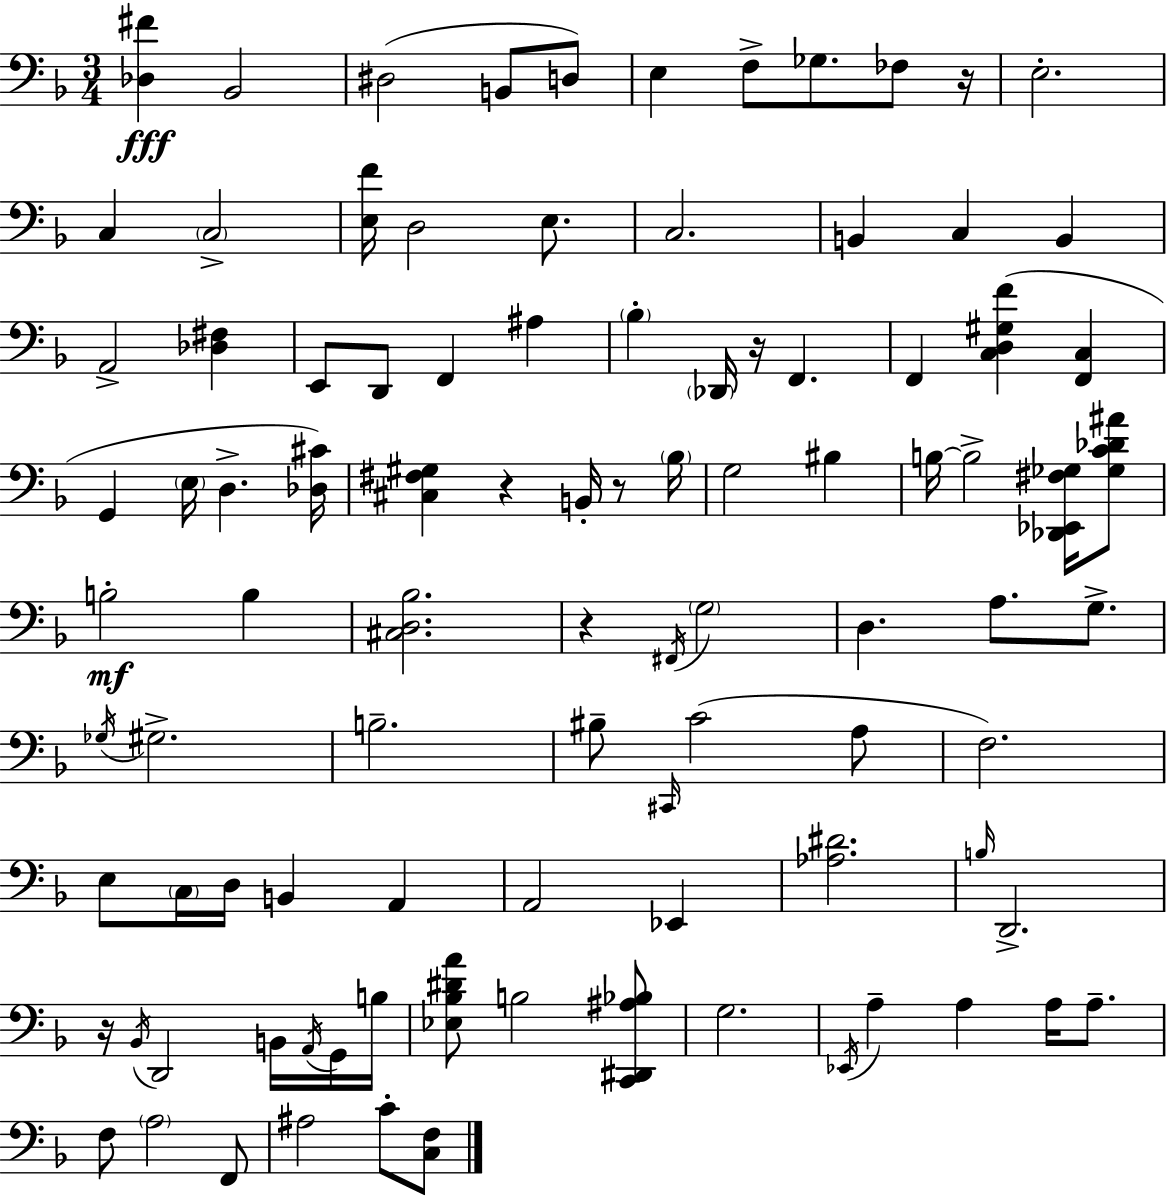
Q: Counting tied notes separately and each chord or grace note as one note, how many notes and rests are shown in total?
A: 97